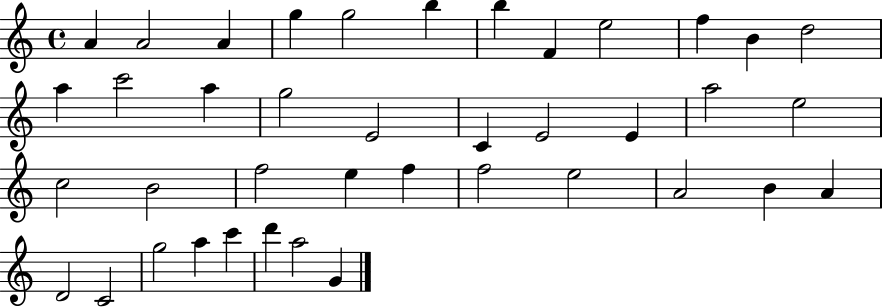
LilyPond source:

{
  \clef treble
  \time 4/4
  \defaultTimeSignature
  \key c \major
  a'4 a'2 a'4 | g''4 g''2 b''4 | b''4 f'4 e''2 | f''4 b'4 d''2 | \break a''4 c'''2 a''4 | g''2 e'2 | c'4 e'2 e'4 | a''2 e''2 | \break c''2 b'2 | f''2 e''4 f''4 | f''2 e''2 | a'2 b'4 a'4 | \break d'2 c'2 | g''2 a''4 c'''4 | d'''4 a''2 g'4 | \bar "|."
}